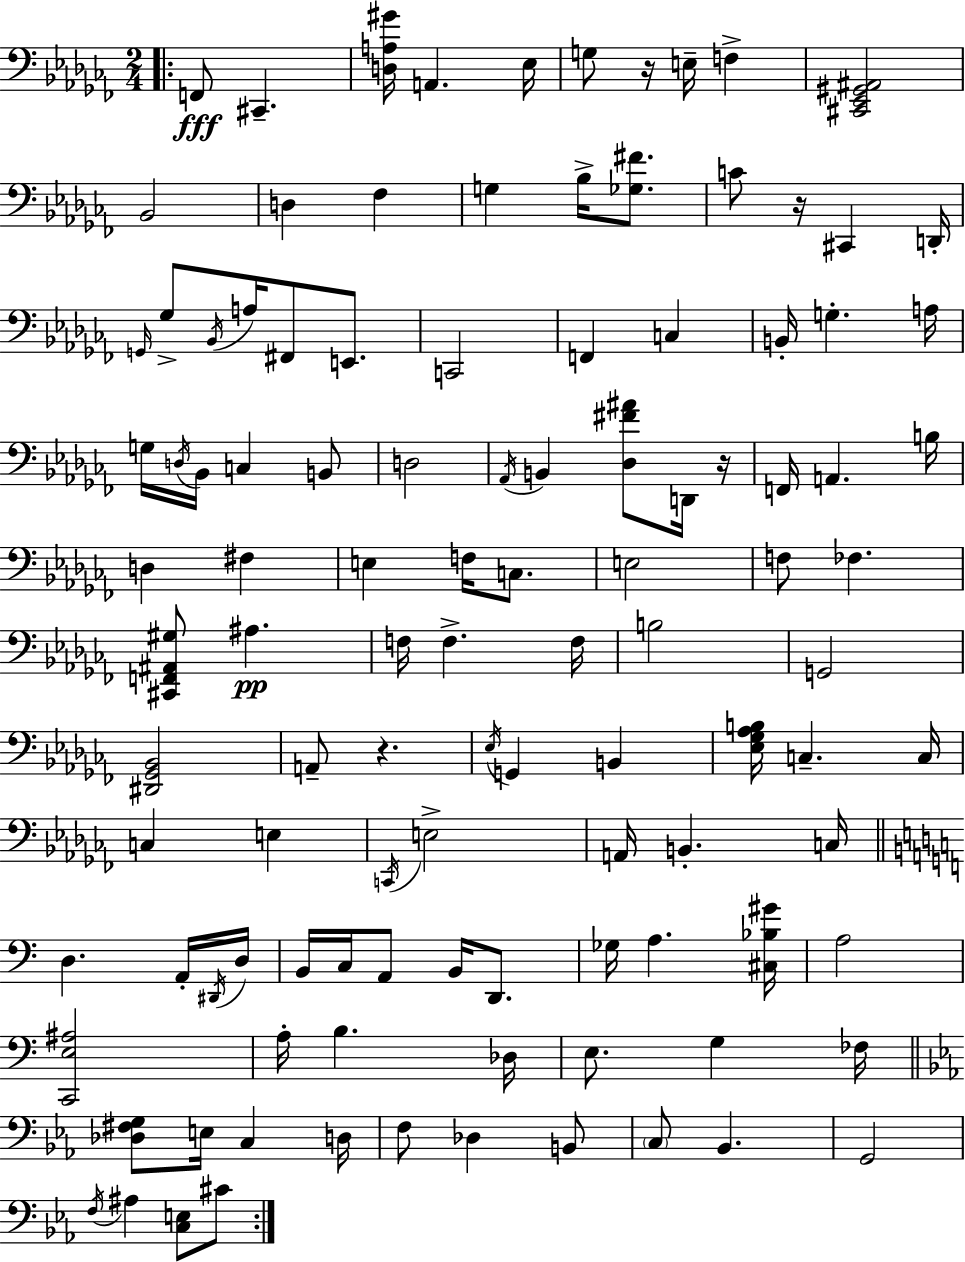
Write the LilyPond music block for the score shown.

{
  \clef bass
  \numericTimeSignature
  \time 2/4
  \key aes \minor
  \repeat volta 2 { \bar ".|:" f,8\fff cis,4.-- | <d a gis'>16 a,4. ees16 | g8 r16 e16-- f4-> | <cis, ees, gis, ais,>2 | \break bes,2 | d4 fes4 | g4 bes16-> <ges fis'>8. | c'8 r16 cis,4 d,16-. | \break \grace { g,16 } ges8-> \acciaccatura { bes,16 } a16 fis,8 e,8. | c,2 | f,4 c4 | b,16-. g4.-. a16 | \break g16 \acciaccatura { d16 } bes,16 c4 b,8 | d2 | \acciaccatura { aes,16 } b,4 <des fis' ais'>8 d,16 r16 | f,16 a,4. b16 | \break d4 fis4 | e4 f16 c8. | e2 | f8 fes4. | \break <cis, f, ais, gis>8 ais4.\pp | f16 f4.-> f16 | b2 | g,2 | \break <dis, ges, bes,>2 | a,8-- r4. | \acciaccatura { ees16 } g,4 b,4 | <ees ges aes b>16 c4.-- c16 | \break c4 e4 | \acciaccatura { c,16 } e2-> | a,16 b,4.-. c16 | \bar "||" \break \key a \minor d4. a,16-. \acciaccatura { dis,16 } d16 | b,16 c16 a,8 b,16 d,8. | ges16 a4. <cis bes gis'>16 | a2 | \break <c, e ais>2 | a16-. b4. des16 | e8. g4 fes16 | \bar "||" \break \key ees \major <des fis g>8 e16 c4 d16 | f8 des4 b,8 | \parenthesize c8 bes,4. | g,2 | \break \acciaccatura { f16 } ais4 <c e>8 cis'8 | }
}